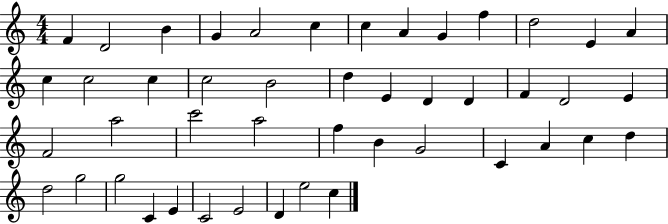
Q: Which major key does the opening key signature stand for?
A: C major